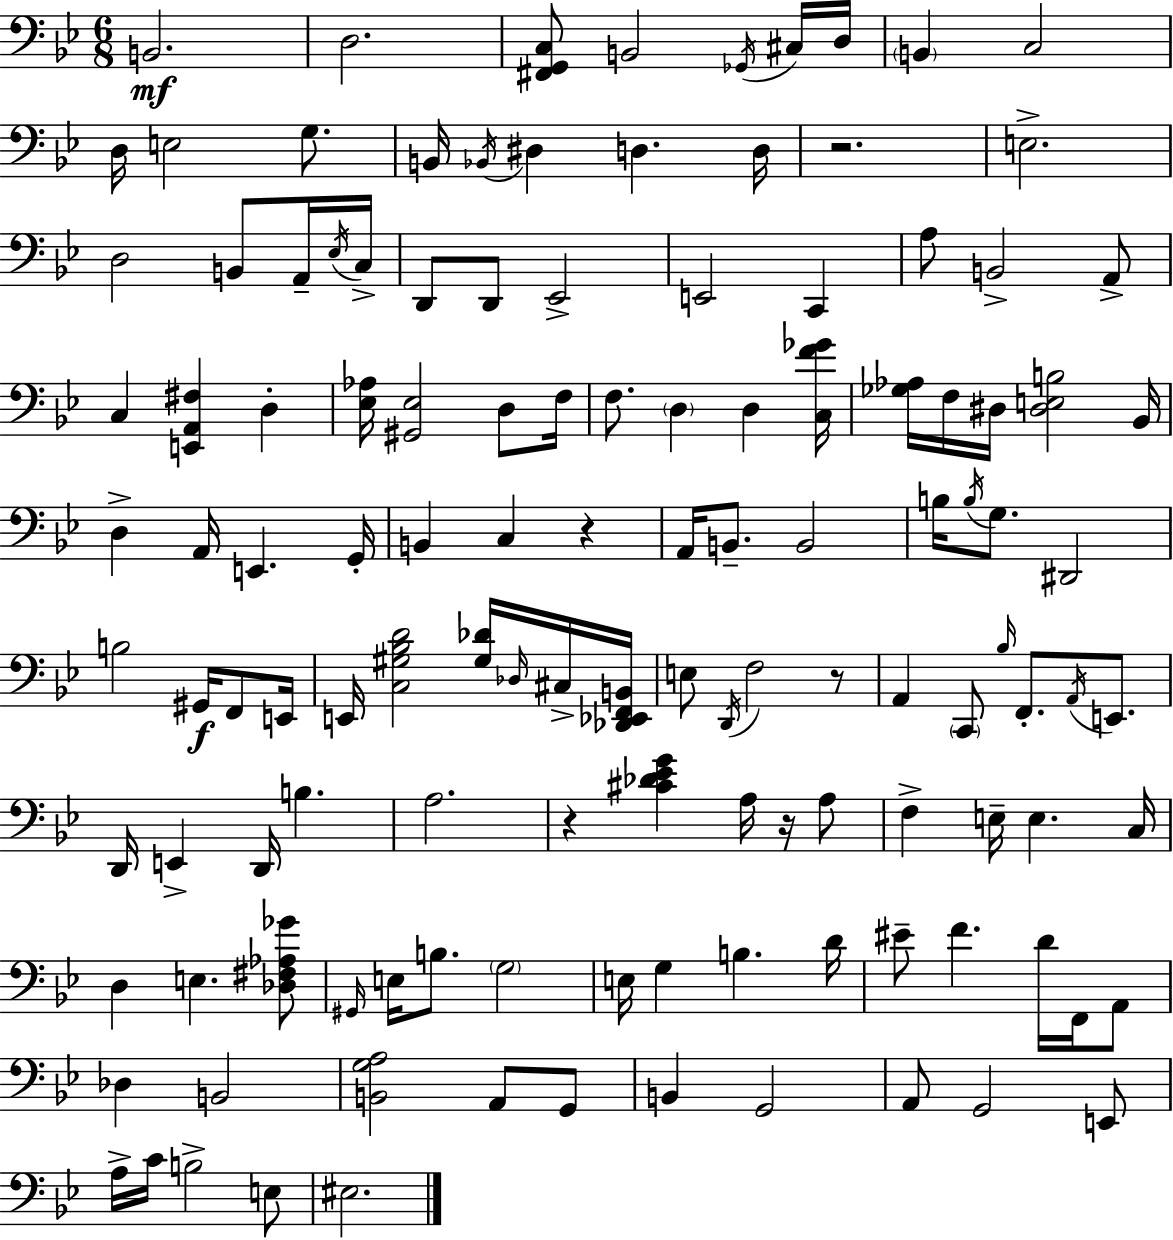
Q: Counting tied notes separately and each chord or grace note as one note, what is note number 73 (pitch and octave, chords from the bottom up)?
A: F3